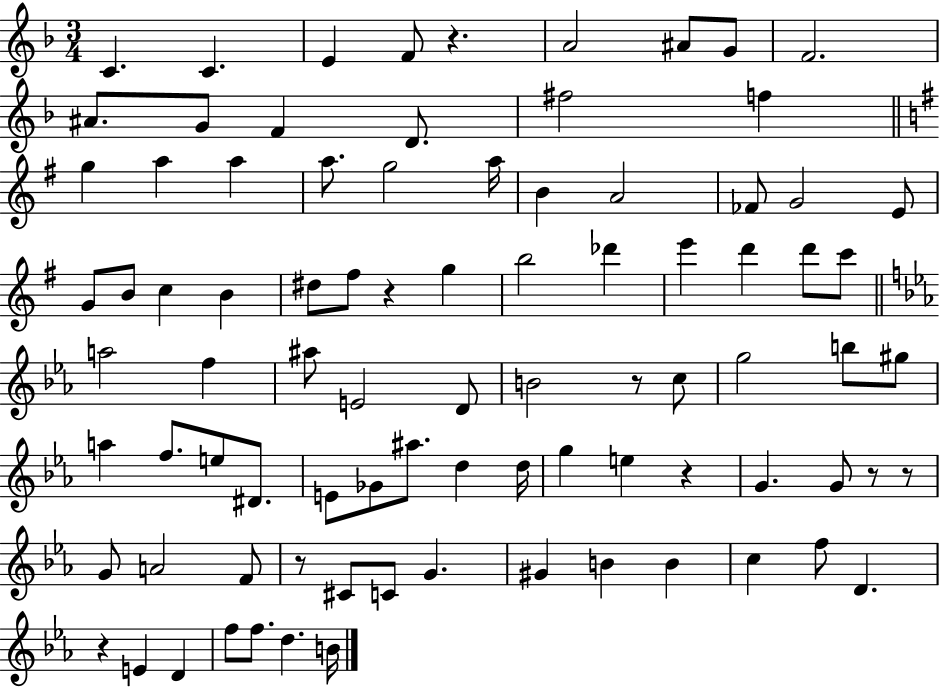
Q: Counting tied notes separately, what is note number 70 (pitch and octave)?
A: B4